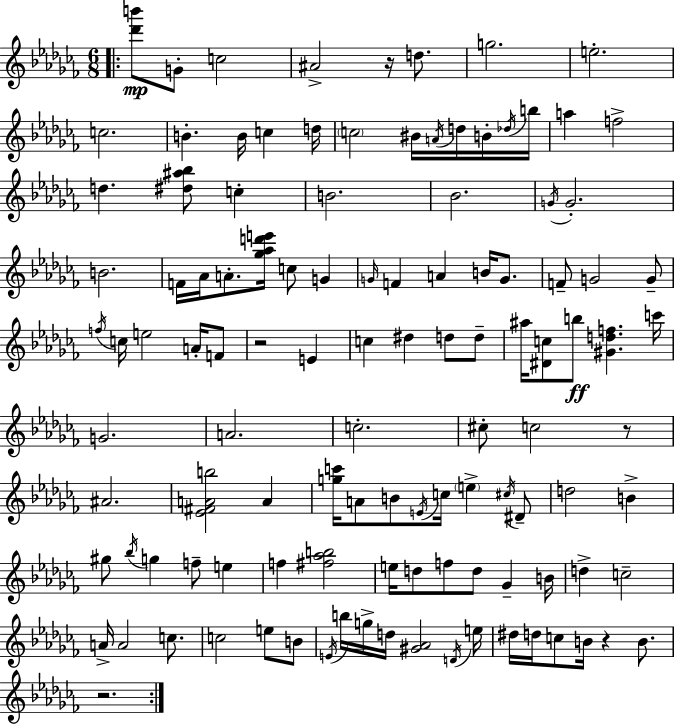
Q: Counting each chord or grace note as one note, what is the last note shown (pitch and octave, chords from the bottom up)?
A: B4